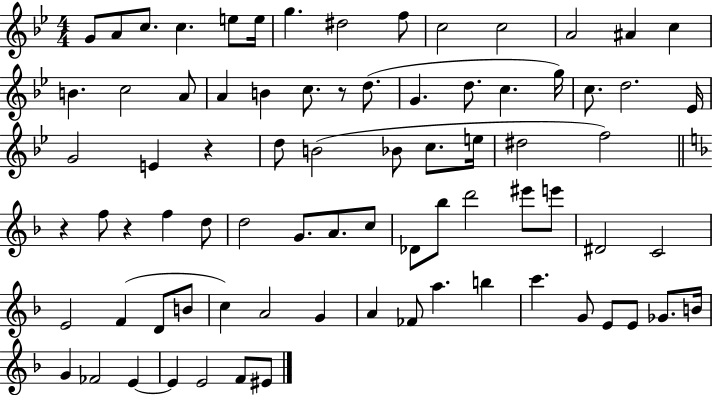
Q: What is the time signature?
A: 4/4